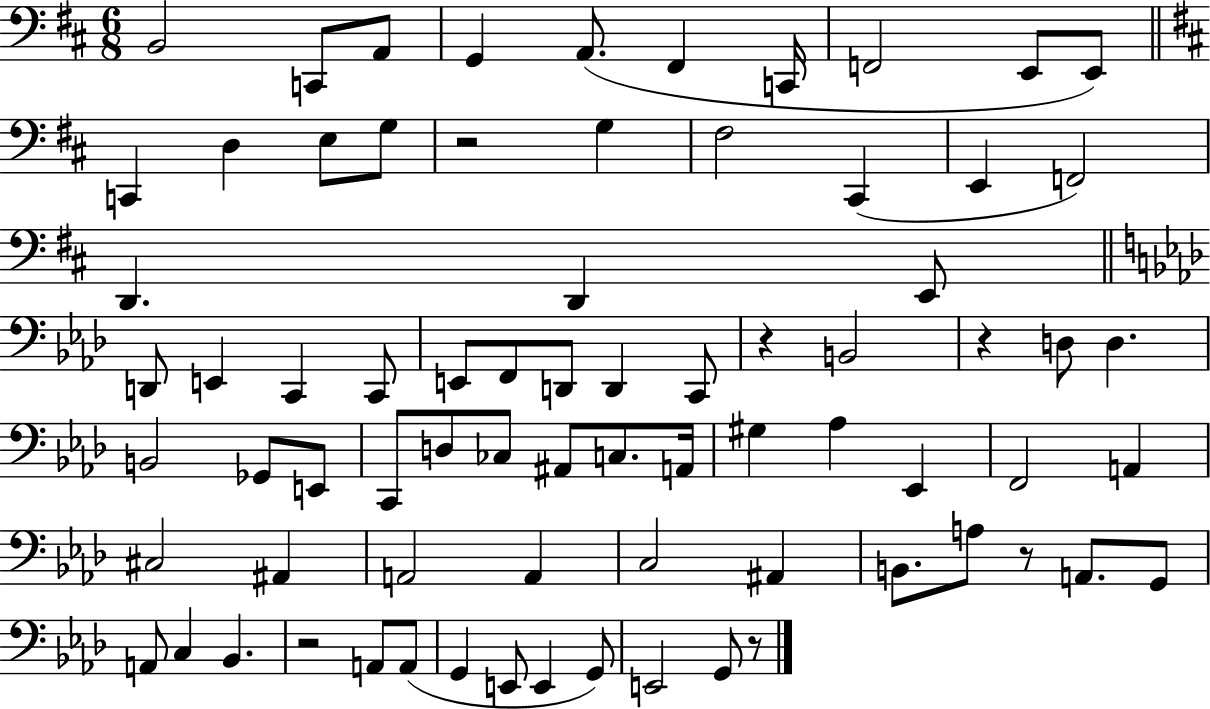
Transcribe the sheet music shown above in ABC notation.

X:1
T:
M:6/8
L:1/8
K:D clef=bass
B,,4 =C,, A,, | G,,2 (A,,3/2 F,,2 =C,,/2 | =F,,4 E,, E,,) ||
K:Bm clef=bass
=C,,2 D,2 E, G, | z4 G,2 | F,4 (C,,2 | E,,2 =F,,4) |
D,,3 D,,2 E,, ||
K:Ab clef=bass
=D,, =E,,2 C,,2 C,, | =E,, F,, =D,, =D,,2 C,, | z2 =B,,4 | z2 =D, =D,3 |
=B,,4 _G,, =E,, | C,, =D, _C, ^A,, =C,3/2 =A,,/2 | ^G,2 A,2 E,,2 | F,,4 =A,,2 |
^C,4 ^A,,2 | =A,,4 =A,,2 | C,4 ^A,,2 | =B,,3/2 =A, z =A,,3/2 G,, |
=A,, C,2 B,,3 | z4 =A,, (=A,, | G,,2 =E,, =E,,2 G,,) | =E,,4 G,, z |]